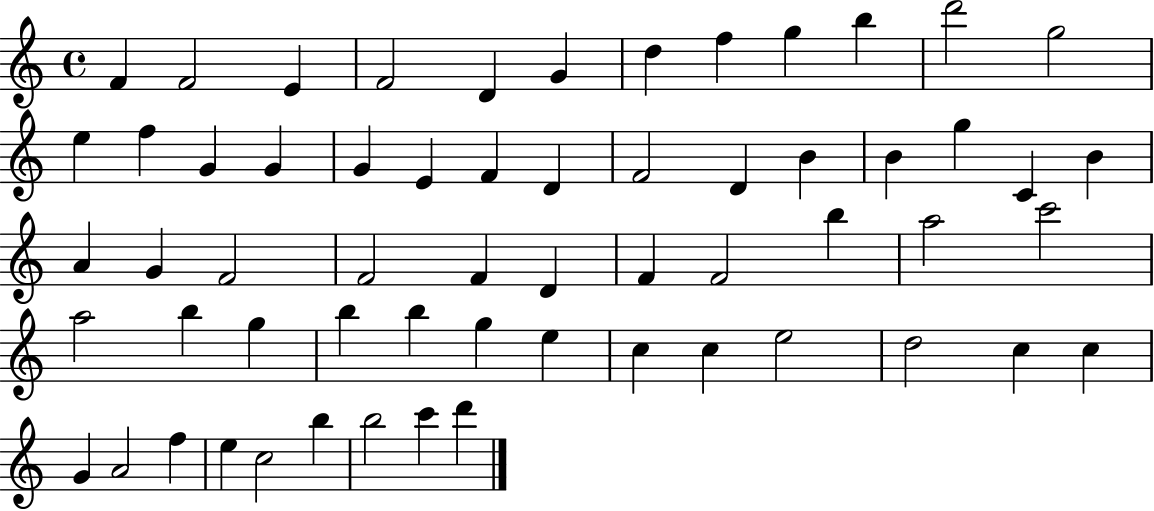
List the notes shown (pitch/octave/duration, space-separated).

F4/q F4/h E4/q F4/h D4/q G4/q D5/q F5/q G5/q B5/q D6/h G5/h E5/q F5/q G4/q G4/q G4/q E4/q F4/q D4/q F4/h D4/q B4/q B4/q G5/q C4/q B4/q A4/q G4/q F4/h F4/h F4/q D4/q F4/q F4/h B5/q A5/h C6/h A5/h B5/q G5/q B5/q B5/q G5/q E5/q C5/q C5/q E5/h D5/h C5/q C5/q G4/q A4/h F5/q E5/q C5/h B5/q B5/h C6/q D6/q